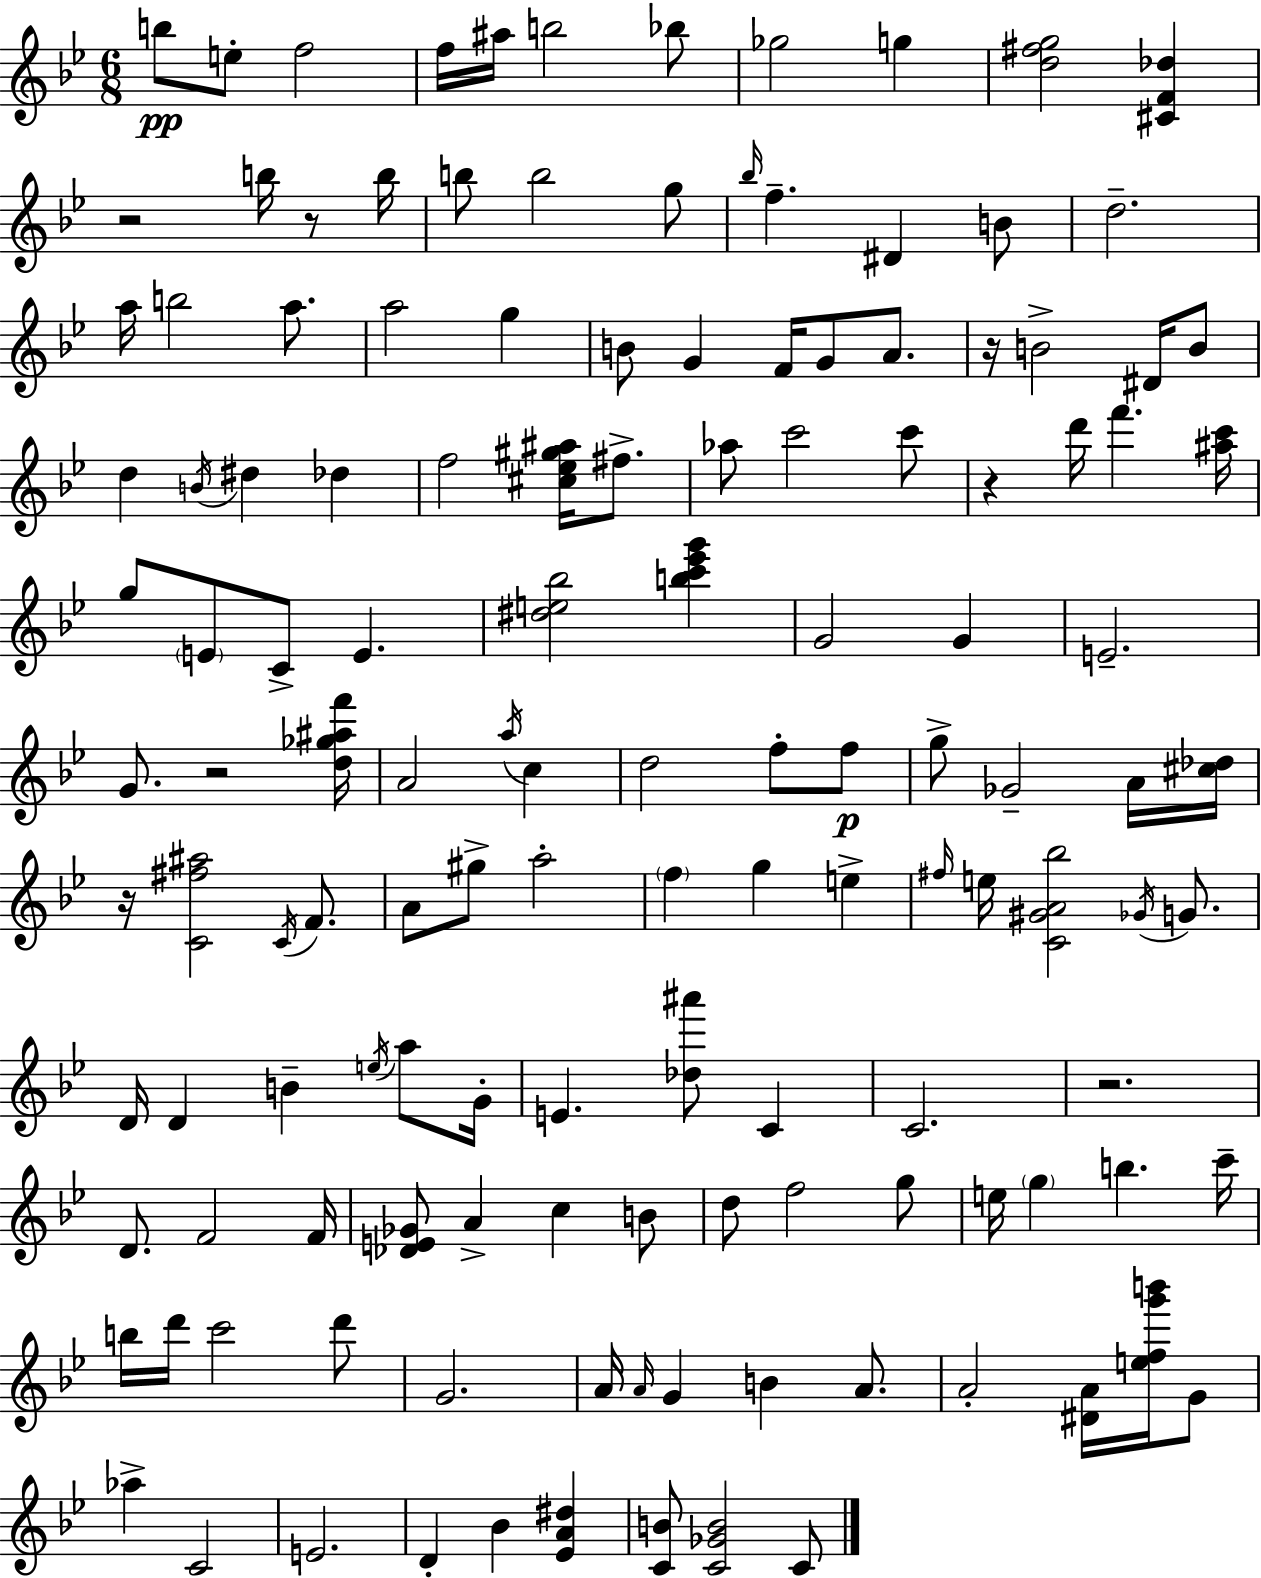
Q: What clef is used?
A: treble